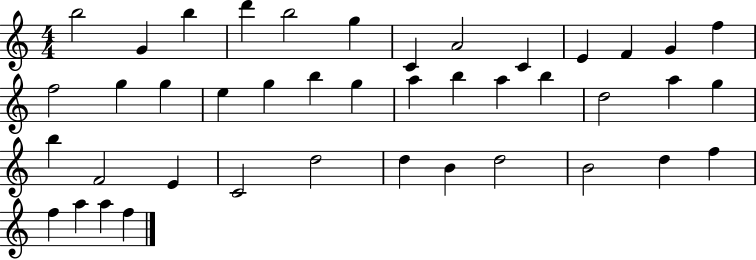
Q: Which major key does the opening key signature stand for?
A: C major